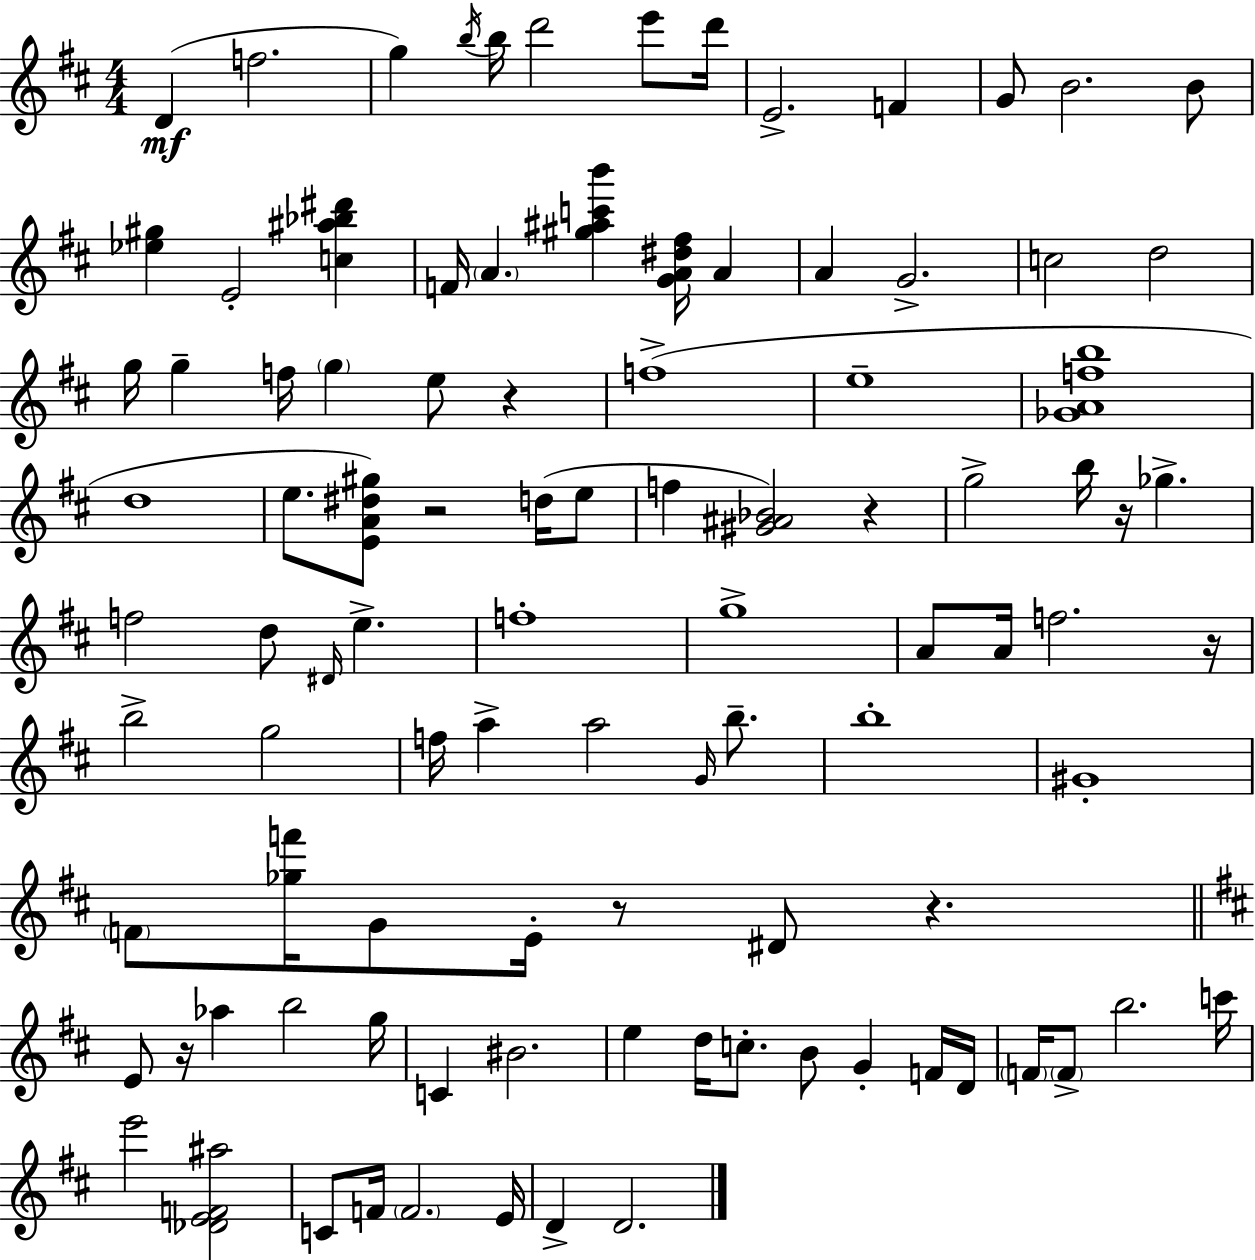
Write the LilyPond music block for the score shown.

{
  \clef treble
  \numericTimeSignature
  \time 4/4
  \key d \major
  d'4(\mf f''2. | g''4) \acciaccatura { b''16 } b''16 d'''2 e'''8 d'''16 | e'2.-> f'4 | g'8 b'2. b'8 | \break <ees'' gis''>4 e'2-. <c'' ais'' bes'' dis'''>4 | f'16 \parenthesize a'4. <gis'' ais'' c''' b'''>4 <g' a' dis'' fis''>16 a'4 | a'4 g'2.-> | c''2 d''2 | \break g''16 g''4-- f''16 \parenthesize g''4 e''8 r4 | f''1->( | e''1-- | <ges' a' f'' b''>1 | \break d''1 | e''8. <e' a' dis'' gis''>8) r2 d''16( e''8 | f''4 <gis' ais' bes'>2) r4 | g''2-> b''16 r16 ges''4.-> | \break f''2 d''8 \grace { dis'16 } e''4.-> | f''1-. | g''1-> | a'8 a'16 f''2. r16 | \break b''2-> g''2 | f''16 a''4-> a''2 \grace { g'16 } b''8.-- | b''1-. | gis'1-. | \break \parenthesize f'8 <ges'' f'''>16 g'8 e'16-. r8 dis'8 r4. | \bar "||" \break \key d \major e'8 r16 aes''4 b''2 g''16 | c'4 bis'2. | e''4 d''16 c''8.-. b'8 g'4-. f'16 d'16 | \parenthesize f'16 \parenthesize f'8-> b''2. c'''16 | \break e'''2 <des' e' f' ais''>2 | c'8 f'16 \parenthesize f'2. e'16 | d'4-> d'2. | \bar "|."
}